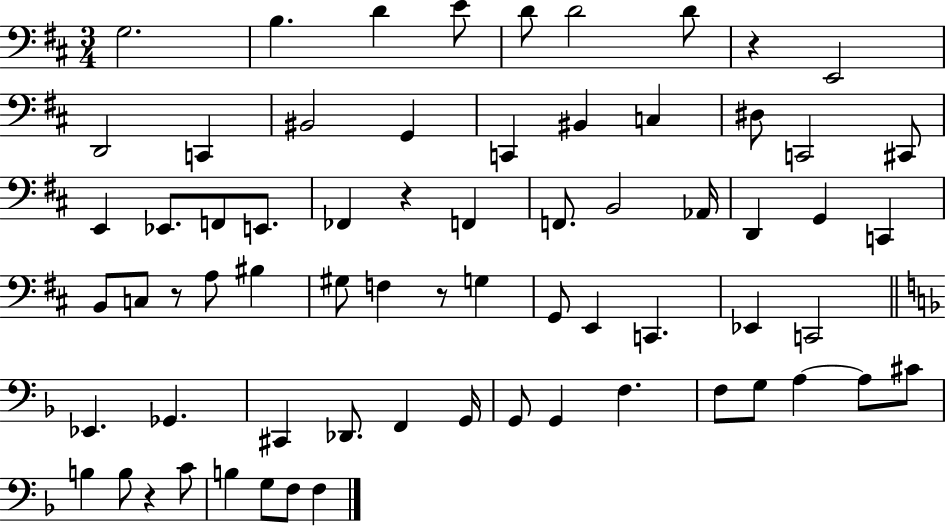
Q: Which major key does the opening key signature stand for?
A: D major